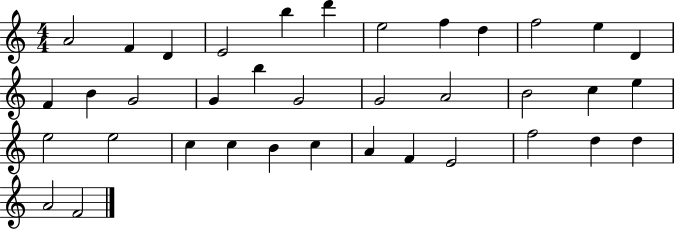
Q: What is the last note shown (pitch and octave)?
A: F4